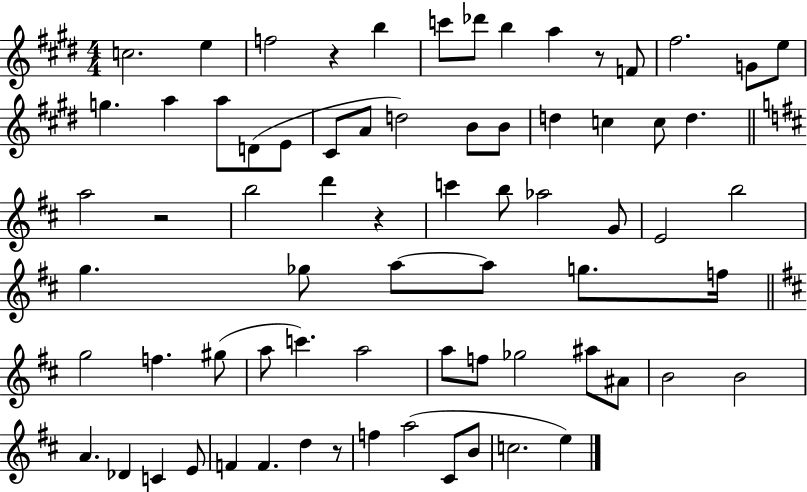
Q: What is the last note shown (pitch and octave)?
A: E5